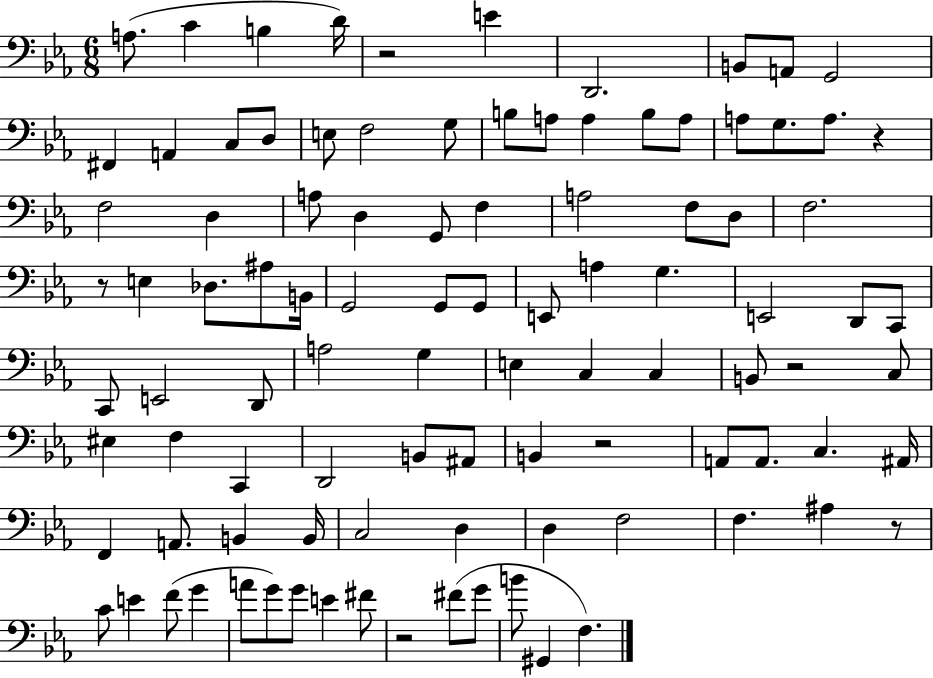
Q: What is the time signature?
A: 6/8